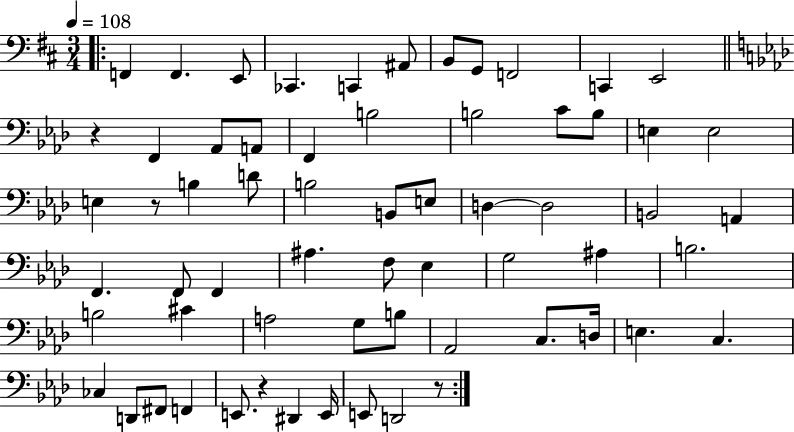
F2/q F2/q. E2/e Cb2/q. C2/q A#2/e B2/e G2/e F2/h C2/q E2/h R/q F2/q Ab2/e A2/e F2/q B3/h B3/h C4/e B3/e E3/q E3/h E3/q R/e B3/q D4/e B3/h B2/e E3/e D3/q D3/h B2/h A2/q F2/q. F2/e F2/q A#3/q. F3/e Eb3/q G3/h A#3/q B3/h. B3/h C#4/q A3/h G3/e B3/e Ab2/h C3/e. D3/s E3/q. C3/q. Cb3/q D2/e F#2/e F2/q E2/e. R/q D#2/q E2/s E2/e D2/h R/e